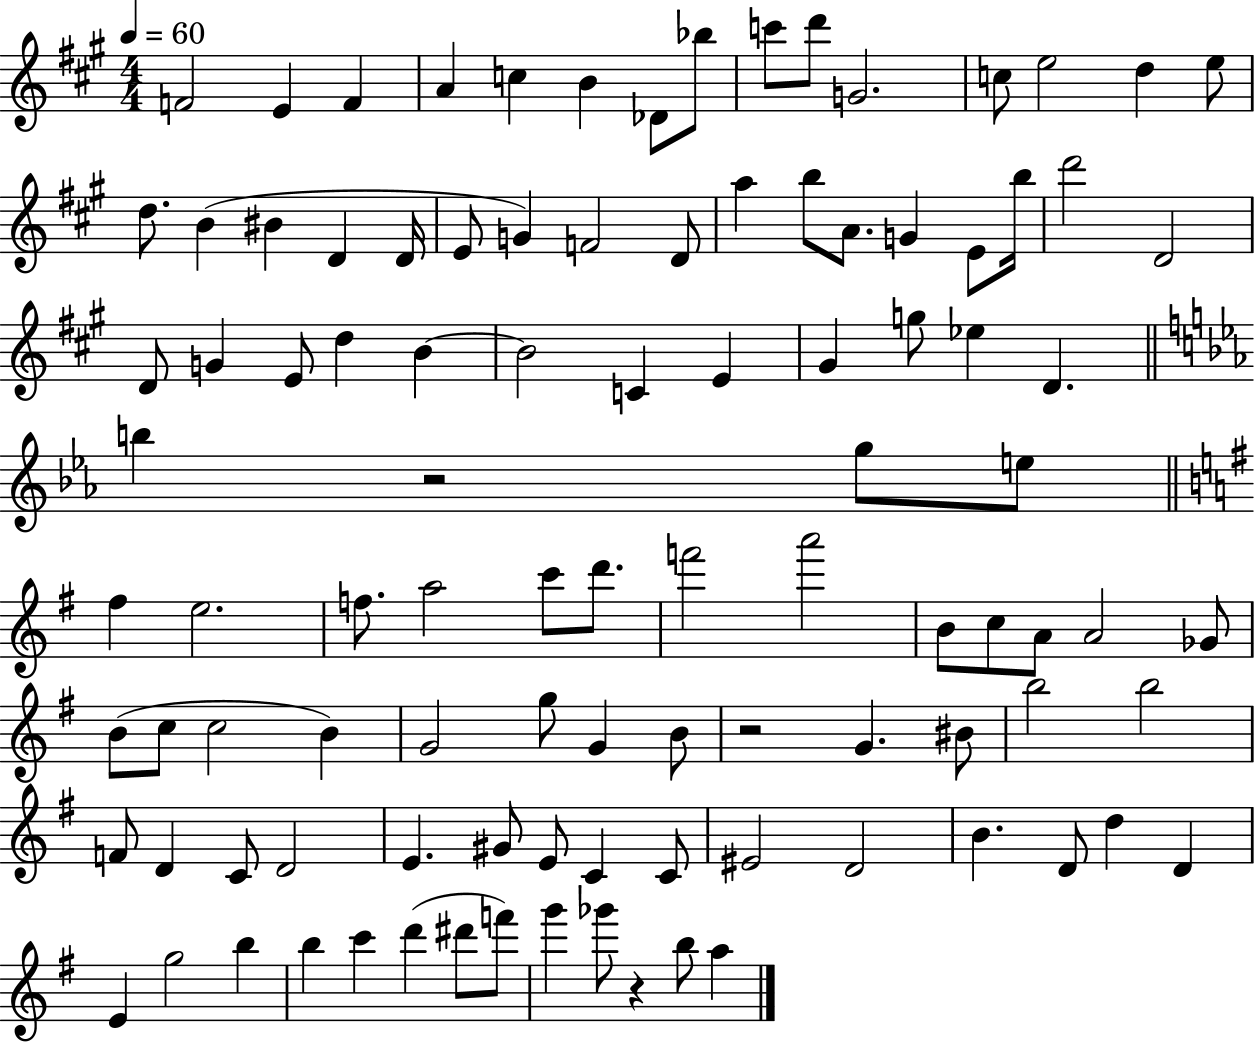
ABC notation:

X:1
T:
M:4/4
L:1/8
Q:1/4=60
K:A
=F4 E2 =F2 | A2 =c2 B2 _D _b | =c' d' =G6 | =c e4 d2 e |
d3/2 (B2 ^B2 D2 D/2 | E =G2) =F4 D | a2 b A3/2 =G2 E b/2 | d'4 D4 |
D =G2 E d2 B2- | B4 =C2 E2 | G2 =g _e2 D3 ||
K:Cm
=b2 z4 g =e ||
K:Em
f2 e6 | =f3/2 a4 c' d'3/2 | =f'4 a'4 | B c A A4 _G |
(B c c4 B2) | G4 g G2 B | z4 G3 ^B | b4 b4 |
=F D2 C D4 | E3 ^G E C2 C | ^E4 D4 | B3 D d2 D2 |
E2 g4 b2 | b2 c'2 (d'2 ^d' =f') | g'2 _g' z2 b a2 |]